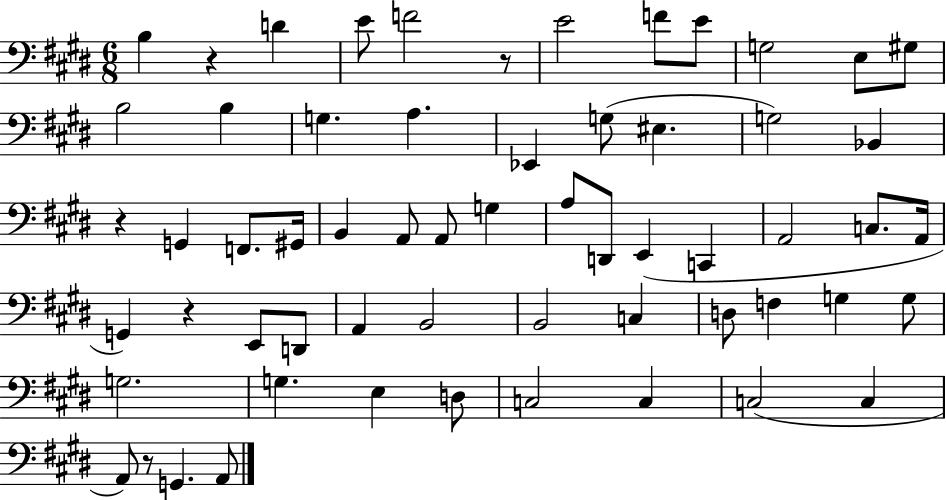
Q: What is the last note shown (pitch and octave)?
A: A2